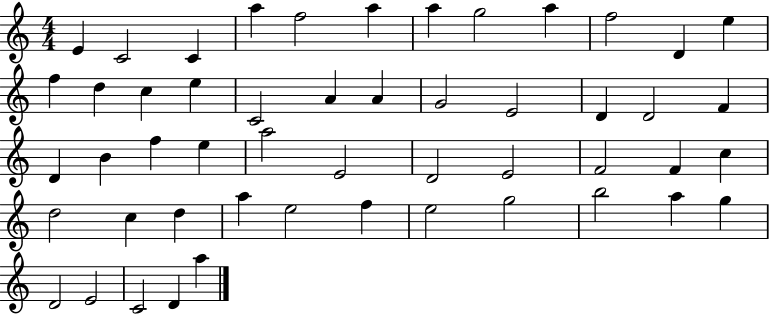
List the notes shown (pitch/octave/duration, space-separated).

E4/q C4/h C4/q A5/q F5/h A5/q A5/q G5/h A5/q F5/h D4/q E5/q F5/q D5/q C5/q E5/q C4/h A4/q A4/q G4/h E4/h D4/q D4/h F4/q D4/q B4/q F5/q E5/q A5/h E4/h D4/h E4/h F4/h F4/q C5/q D5/h C5/q D5/q A5/q E5/h F5/q E5/h G5/h B5/h A5/q G5/q D4/h E4/h C4/h D4/q A5/q